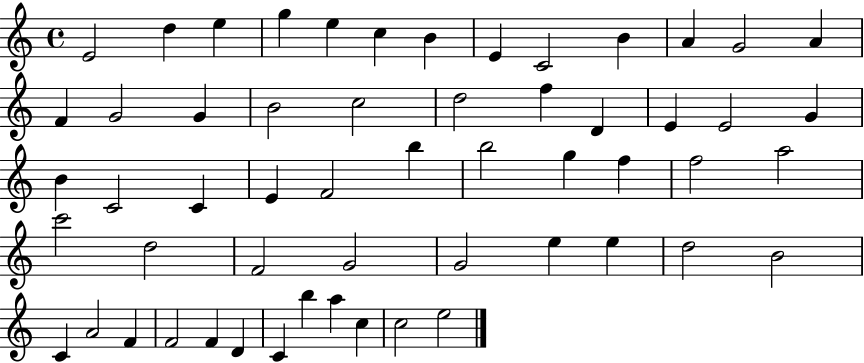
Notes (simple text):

E4/h D5/q E5/q G5/q E5/q C5/q B4/q E4/q C4/h B4/q A4/q G4/h A4/q F4/q G4/h G4/q B4/h C5/h D5/h F5/q D4/q E4/q E4/h G4/q B4/q C4/h C4/q E4/q F4/h B5/q B5/h G5/q F5/q F5/h A5/h C6/h D5/h F4/h G4/h G4/h E5/q E5/q D5/h B4/h C4/q A4/h F4/q F4/h F4/q D4/q C4/q B5/q A5/q C5/q C5/h E5/h